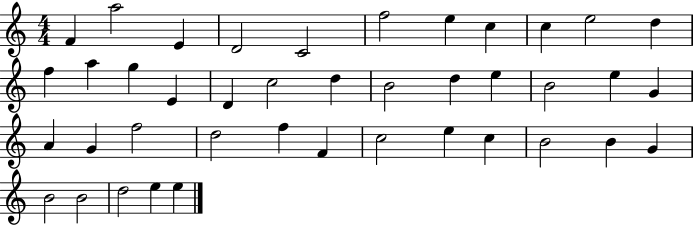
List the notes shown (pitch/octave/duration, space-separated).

F4/q A5/h E4/q D4/h C4/h F5/h E5/q C5/q C5/q E5/h D5/q F5/q A5/q G5/q E4/q D4/q C5/h D5/q B4/h D5/q E5/q B4/h E5/q G4/q A4/q G4/q F5/h D5/h F5/q F4/q C5/h E5/q C5/q B4/h B4/q G4/q B4/h B4/h D5/h E5/q E5/q